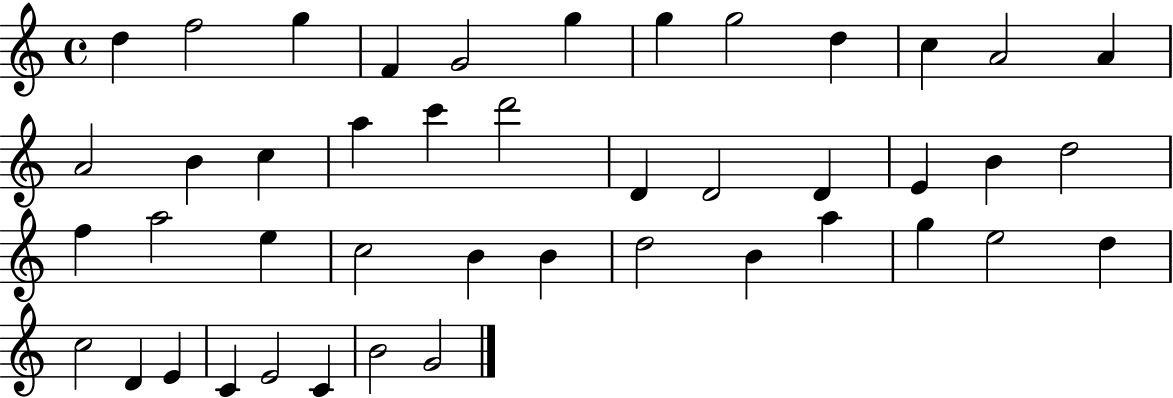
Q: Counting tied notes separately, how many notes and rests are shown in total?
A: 44